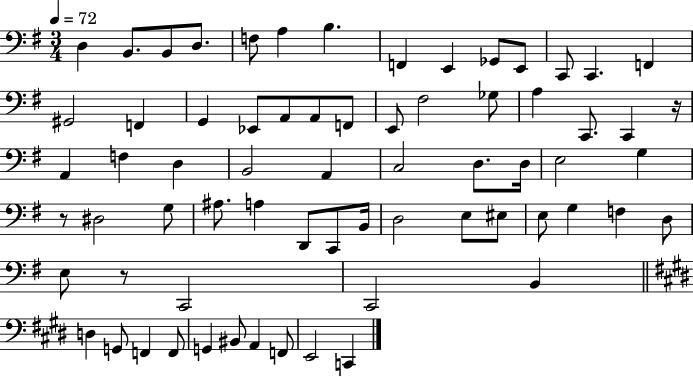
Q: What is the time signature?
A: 3/4